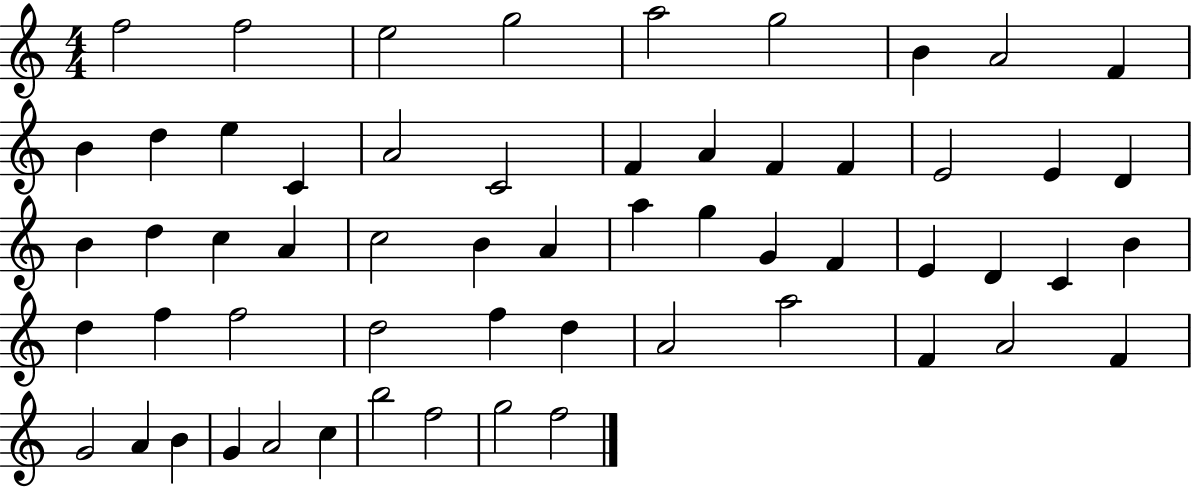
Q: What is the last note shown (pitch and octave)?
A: F5